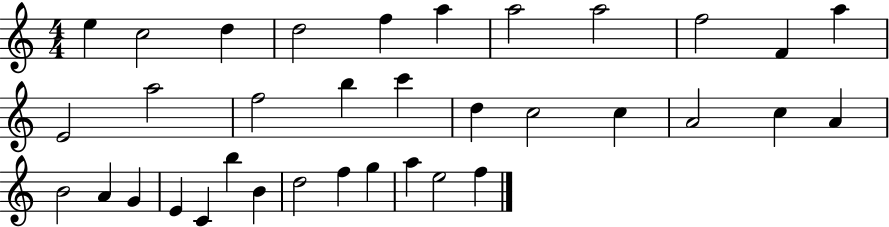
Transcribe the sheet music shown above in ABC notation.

X:1
T:
M:4/4
L:1/8
K:C
e2 c4 d2 | d4 f2 a2 | a4 a4 | f4 F2 a2 |
E4 a4 | f4 b2 c'2 | d2 c4 c2 | A4 c2 A2 |
B4 A2 G2 | E2 C2 b2 B2 | d4 f2 g2 | a2 e4 f2 |]